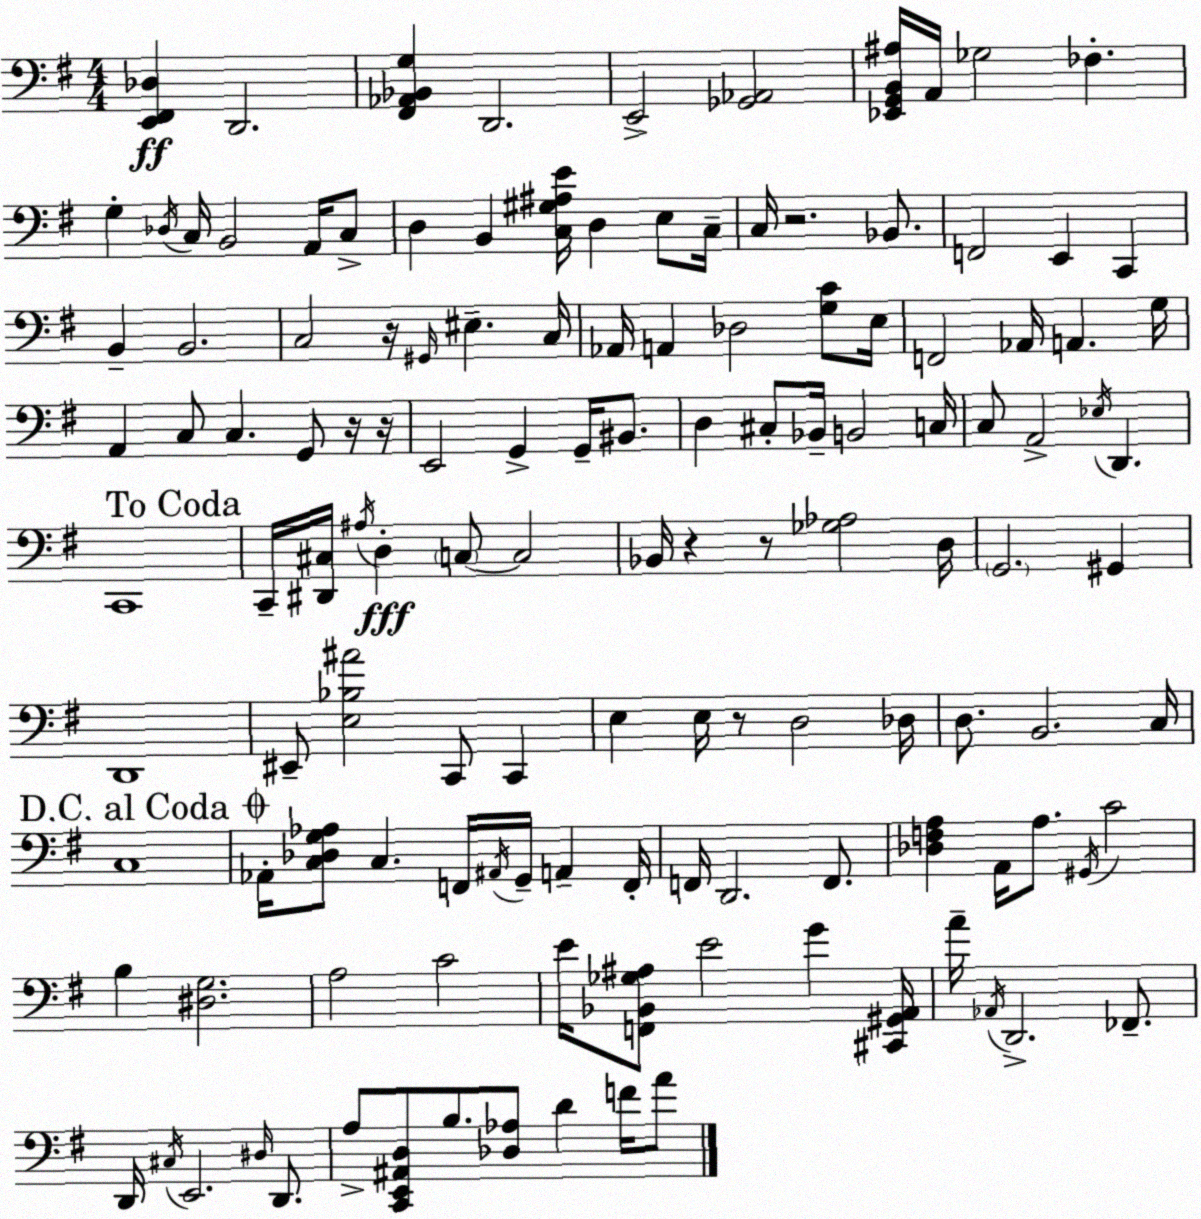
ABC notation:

X:1
T:
M:4/4
L:1/8
K:Em clef=bass
!ff![E,,F,,_D,]2 =D,,6 | [F,,_A,,_B,,G,]2 D,,6 | !accent!E,,4 [_G,,_A,,]4 | [_E,,G,,B,,^A,]/2 =A,,/2 _G,4 ._F,3 |
.G,2 {/_D,/2} C,/2 B,,4 A,,/2 !accent!C, | D,2 B,,2 [C,^G,^A,E]/2 D,2 E, !tenuto!C,/2 | C,/2 z6 _B,,3/2 | =F,,4 E,,2 C,,2 |
!tenuto!B,,2 B,,6 | C,4 z/2 {^G,,/2} !tenuto!^E,3 C,/2 | _A,,/2 =A,,2 _D,4 [G,C] E,/2 | =F,,4 _A,,/2 =A,,3 G,/2 |
A,,2 C, C,3 G,, z/2 z/2 | E,,4 !accent!G,,2 !tenuto!G,,/2 ^B,,3/2 | D,2 .^C, !tenuto!_B,,/2 =B,,4 =C,/2 | C, !accent!A,,4 {/_E,/2} D,,3 |
C,,8 "^To Coda"| !tenuto!C,,/2 [^D,,^C,]/2 {/^A,/2} !fff!.=D,2 =C,- =C,4 | _B,,/2 z2 z [_G,_A,]4 D,/2 | G,,6 ^G,,2 |
D,,8 | !tenuto!^E,, [=E,_B,^A]4 C,, C,,2 | E,2 E,/2 z D,4 _D,/2 | D,3/2 B,,6 C,/2 |
C,8 "^D.C. al Coda"| !coda!._A,,/2 [C,_D,G,_A,] C,3 =F,,/2 {/^A,,/2} !tenuto!G,,/2 !tenuto!=A,,2 .=F,,/2 | =F,,/2 D,,6 =F,,3/2 | [_D,=F,A,]2 A,,/2 A,3/2 {/^G,,/2} C4 |
B,2 [^D,G,]6 | A,4 C4 | E/2 [=F,,_B,,_G,^A,] E4 =G2 [^C,,^G,,=A,,]/2 | !tenuto!A/2 {/_A,,/2} !accent!D,,6 !tenuto!_F,,3/2 |
D,,/2 {/^C,/2} E,,6 {^D,/2} =D,,3/2 | !accent!A, [C,,E,,^A,,D,] B,3/2 [_D,_A,] =D2 =F/2 =A |]